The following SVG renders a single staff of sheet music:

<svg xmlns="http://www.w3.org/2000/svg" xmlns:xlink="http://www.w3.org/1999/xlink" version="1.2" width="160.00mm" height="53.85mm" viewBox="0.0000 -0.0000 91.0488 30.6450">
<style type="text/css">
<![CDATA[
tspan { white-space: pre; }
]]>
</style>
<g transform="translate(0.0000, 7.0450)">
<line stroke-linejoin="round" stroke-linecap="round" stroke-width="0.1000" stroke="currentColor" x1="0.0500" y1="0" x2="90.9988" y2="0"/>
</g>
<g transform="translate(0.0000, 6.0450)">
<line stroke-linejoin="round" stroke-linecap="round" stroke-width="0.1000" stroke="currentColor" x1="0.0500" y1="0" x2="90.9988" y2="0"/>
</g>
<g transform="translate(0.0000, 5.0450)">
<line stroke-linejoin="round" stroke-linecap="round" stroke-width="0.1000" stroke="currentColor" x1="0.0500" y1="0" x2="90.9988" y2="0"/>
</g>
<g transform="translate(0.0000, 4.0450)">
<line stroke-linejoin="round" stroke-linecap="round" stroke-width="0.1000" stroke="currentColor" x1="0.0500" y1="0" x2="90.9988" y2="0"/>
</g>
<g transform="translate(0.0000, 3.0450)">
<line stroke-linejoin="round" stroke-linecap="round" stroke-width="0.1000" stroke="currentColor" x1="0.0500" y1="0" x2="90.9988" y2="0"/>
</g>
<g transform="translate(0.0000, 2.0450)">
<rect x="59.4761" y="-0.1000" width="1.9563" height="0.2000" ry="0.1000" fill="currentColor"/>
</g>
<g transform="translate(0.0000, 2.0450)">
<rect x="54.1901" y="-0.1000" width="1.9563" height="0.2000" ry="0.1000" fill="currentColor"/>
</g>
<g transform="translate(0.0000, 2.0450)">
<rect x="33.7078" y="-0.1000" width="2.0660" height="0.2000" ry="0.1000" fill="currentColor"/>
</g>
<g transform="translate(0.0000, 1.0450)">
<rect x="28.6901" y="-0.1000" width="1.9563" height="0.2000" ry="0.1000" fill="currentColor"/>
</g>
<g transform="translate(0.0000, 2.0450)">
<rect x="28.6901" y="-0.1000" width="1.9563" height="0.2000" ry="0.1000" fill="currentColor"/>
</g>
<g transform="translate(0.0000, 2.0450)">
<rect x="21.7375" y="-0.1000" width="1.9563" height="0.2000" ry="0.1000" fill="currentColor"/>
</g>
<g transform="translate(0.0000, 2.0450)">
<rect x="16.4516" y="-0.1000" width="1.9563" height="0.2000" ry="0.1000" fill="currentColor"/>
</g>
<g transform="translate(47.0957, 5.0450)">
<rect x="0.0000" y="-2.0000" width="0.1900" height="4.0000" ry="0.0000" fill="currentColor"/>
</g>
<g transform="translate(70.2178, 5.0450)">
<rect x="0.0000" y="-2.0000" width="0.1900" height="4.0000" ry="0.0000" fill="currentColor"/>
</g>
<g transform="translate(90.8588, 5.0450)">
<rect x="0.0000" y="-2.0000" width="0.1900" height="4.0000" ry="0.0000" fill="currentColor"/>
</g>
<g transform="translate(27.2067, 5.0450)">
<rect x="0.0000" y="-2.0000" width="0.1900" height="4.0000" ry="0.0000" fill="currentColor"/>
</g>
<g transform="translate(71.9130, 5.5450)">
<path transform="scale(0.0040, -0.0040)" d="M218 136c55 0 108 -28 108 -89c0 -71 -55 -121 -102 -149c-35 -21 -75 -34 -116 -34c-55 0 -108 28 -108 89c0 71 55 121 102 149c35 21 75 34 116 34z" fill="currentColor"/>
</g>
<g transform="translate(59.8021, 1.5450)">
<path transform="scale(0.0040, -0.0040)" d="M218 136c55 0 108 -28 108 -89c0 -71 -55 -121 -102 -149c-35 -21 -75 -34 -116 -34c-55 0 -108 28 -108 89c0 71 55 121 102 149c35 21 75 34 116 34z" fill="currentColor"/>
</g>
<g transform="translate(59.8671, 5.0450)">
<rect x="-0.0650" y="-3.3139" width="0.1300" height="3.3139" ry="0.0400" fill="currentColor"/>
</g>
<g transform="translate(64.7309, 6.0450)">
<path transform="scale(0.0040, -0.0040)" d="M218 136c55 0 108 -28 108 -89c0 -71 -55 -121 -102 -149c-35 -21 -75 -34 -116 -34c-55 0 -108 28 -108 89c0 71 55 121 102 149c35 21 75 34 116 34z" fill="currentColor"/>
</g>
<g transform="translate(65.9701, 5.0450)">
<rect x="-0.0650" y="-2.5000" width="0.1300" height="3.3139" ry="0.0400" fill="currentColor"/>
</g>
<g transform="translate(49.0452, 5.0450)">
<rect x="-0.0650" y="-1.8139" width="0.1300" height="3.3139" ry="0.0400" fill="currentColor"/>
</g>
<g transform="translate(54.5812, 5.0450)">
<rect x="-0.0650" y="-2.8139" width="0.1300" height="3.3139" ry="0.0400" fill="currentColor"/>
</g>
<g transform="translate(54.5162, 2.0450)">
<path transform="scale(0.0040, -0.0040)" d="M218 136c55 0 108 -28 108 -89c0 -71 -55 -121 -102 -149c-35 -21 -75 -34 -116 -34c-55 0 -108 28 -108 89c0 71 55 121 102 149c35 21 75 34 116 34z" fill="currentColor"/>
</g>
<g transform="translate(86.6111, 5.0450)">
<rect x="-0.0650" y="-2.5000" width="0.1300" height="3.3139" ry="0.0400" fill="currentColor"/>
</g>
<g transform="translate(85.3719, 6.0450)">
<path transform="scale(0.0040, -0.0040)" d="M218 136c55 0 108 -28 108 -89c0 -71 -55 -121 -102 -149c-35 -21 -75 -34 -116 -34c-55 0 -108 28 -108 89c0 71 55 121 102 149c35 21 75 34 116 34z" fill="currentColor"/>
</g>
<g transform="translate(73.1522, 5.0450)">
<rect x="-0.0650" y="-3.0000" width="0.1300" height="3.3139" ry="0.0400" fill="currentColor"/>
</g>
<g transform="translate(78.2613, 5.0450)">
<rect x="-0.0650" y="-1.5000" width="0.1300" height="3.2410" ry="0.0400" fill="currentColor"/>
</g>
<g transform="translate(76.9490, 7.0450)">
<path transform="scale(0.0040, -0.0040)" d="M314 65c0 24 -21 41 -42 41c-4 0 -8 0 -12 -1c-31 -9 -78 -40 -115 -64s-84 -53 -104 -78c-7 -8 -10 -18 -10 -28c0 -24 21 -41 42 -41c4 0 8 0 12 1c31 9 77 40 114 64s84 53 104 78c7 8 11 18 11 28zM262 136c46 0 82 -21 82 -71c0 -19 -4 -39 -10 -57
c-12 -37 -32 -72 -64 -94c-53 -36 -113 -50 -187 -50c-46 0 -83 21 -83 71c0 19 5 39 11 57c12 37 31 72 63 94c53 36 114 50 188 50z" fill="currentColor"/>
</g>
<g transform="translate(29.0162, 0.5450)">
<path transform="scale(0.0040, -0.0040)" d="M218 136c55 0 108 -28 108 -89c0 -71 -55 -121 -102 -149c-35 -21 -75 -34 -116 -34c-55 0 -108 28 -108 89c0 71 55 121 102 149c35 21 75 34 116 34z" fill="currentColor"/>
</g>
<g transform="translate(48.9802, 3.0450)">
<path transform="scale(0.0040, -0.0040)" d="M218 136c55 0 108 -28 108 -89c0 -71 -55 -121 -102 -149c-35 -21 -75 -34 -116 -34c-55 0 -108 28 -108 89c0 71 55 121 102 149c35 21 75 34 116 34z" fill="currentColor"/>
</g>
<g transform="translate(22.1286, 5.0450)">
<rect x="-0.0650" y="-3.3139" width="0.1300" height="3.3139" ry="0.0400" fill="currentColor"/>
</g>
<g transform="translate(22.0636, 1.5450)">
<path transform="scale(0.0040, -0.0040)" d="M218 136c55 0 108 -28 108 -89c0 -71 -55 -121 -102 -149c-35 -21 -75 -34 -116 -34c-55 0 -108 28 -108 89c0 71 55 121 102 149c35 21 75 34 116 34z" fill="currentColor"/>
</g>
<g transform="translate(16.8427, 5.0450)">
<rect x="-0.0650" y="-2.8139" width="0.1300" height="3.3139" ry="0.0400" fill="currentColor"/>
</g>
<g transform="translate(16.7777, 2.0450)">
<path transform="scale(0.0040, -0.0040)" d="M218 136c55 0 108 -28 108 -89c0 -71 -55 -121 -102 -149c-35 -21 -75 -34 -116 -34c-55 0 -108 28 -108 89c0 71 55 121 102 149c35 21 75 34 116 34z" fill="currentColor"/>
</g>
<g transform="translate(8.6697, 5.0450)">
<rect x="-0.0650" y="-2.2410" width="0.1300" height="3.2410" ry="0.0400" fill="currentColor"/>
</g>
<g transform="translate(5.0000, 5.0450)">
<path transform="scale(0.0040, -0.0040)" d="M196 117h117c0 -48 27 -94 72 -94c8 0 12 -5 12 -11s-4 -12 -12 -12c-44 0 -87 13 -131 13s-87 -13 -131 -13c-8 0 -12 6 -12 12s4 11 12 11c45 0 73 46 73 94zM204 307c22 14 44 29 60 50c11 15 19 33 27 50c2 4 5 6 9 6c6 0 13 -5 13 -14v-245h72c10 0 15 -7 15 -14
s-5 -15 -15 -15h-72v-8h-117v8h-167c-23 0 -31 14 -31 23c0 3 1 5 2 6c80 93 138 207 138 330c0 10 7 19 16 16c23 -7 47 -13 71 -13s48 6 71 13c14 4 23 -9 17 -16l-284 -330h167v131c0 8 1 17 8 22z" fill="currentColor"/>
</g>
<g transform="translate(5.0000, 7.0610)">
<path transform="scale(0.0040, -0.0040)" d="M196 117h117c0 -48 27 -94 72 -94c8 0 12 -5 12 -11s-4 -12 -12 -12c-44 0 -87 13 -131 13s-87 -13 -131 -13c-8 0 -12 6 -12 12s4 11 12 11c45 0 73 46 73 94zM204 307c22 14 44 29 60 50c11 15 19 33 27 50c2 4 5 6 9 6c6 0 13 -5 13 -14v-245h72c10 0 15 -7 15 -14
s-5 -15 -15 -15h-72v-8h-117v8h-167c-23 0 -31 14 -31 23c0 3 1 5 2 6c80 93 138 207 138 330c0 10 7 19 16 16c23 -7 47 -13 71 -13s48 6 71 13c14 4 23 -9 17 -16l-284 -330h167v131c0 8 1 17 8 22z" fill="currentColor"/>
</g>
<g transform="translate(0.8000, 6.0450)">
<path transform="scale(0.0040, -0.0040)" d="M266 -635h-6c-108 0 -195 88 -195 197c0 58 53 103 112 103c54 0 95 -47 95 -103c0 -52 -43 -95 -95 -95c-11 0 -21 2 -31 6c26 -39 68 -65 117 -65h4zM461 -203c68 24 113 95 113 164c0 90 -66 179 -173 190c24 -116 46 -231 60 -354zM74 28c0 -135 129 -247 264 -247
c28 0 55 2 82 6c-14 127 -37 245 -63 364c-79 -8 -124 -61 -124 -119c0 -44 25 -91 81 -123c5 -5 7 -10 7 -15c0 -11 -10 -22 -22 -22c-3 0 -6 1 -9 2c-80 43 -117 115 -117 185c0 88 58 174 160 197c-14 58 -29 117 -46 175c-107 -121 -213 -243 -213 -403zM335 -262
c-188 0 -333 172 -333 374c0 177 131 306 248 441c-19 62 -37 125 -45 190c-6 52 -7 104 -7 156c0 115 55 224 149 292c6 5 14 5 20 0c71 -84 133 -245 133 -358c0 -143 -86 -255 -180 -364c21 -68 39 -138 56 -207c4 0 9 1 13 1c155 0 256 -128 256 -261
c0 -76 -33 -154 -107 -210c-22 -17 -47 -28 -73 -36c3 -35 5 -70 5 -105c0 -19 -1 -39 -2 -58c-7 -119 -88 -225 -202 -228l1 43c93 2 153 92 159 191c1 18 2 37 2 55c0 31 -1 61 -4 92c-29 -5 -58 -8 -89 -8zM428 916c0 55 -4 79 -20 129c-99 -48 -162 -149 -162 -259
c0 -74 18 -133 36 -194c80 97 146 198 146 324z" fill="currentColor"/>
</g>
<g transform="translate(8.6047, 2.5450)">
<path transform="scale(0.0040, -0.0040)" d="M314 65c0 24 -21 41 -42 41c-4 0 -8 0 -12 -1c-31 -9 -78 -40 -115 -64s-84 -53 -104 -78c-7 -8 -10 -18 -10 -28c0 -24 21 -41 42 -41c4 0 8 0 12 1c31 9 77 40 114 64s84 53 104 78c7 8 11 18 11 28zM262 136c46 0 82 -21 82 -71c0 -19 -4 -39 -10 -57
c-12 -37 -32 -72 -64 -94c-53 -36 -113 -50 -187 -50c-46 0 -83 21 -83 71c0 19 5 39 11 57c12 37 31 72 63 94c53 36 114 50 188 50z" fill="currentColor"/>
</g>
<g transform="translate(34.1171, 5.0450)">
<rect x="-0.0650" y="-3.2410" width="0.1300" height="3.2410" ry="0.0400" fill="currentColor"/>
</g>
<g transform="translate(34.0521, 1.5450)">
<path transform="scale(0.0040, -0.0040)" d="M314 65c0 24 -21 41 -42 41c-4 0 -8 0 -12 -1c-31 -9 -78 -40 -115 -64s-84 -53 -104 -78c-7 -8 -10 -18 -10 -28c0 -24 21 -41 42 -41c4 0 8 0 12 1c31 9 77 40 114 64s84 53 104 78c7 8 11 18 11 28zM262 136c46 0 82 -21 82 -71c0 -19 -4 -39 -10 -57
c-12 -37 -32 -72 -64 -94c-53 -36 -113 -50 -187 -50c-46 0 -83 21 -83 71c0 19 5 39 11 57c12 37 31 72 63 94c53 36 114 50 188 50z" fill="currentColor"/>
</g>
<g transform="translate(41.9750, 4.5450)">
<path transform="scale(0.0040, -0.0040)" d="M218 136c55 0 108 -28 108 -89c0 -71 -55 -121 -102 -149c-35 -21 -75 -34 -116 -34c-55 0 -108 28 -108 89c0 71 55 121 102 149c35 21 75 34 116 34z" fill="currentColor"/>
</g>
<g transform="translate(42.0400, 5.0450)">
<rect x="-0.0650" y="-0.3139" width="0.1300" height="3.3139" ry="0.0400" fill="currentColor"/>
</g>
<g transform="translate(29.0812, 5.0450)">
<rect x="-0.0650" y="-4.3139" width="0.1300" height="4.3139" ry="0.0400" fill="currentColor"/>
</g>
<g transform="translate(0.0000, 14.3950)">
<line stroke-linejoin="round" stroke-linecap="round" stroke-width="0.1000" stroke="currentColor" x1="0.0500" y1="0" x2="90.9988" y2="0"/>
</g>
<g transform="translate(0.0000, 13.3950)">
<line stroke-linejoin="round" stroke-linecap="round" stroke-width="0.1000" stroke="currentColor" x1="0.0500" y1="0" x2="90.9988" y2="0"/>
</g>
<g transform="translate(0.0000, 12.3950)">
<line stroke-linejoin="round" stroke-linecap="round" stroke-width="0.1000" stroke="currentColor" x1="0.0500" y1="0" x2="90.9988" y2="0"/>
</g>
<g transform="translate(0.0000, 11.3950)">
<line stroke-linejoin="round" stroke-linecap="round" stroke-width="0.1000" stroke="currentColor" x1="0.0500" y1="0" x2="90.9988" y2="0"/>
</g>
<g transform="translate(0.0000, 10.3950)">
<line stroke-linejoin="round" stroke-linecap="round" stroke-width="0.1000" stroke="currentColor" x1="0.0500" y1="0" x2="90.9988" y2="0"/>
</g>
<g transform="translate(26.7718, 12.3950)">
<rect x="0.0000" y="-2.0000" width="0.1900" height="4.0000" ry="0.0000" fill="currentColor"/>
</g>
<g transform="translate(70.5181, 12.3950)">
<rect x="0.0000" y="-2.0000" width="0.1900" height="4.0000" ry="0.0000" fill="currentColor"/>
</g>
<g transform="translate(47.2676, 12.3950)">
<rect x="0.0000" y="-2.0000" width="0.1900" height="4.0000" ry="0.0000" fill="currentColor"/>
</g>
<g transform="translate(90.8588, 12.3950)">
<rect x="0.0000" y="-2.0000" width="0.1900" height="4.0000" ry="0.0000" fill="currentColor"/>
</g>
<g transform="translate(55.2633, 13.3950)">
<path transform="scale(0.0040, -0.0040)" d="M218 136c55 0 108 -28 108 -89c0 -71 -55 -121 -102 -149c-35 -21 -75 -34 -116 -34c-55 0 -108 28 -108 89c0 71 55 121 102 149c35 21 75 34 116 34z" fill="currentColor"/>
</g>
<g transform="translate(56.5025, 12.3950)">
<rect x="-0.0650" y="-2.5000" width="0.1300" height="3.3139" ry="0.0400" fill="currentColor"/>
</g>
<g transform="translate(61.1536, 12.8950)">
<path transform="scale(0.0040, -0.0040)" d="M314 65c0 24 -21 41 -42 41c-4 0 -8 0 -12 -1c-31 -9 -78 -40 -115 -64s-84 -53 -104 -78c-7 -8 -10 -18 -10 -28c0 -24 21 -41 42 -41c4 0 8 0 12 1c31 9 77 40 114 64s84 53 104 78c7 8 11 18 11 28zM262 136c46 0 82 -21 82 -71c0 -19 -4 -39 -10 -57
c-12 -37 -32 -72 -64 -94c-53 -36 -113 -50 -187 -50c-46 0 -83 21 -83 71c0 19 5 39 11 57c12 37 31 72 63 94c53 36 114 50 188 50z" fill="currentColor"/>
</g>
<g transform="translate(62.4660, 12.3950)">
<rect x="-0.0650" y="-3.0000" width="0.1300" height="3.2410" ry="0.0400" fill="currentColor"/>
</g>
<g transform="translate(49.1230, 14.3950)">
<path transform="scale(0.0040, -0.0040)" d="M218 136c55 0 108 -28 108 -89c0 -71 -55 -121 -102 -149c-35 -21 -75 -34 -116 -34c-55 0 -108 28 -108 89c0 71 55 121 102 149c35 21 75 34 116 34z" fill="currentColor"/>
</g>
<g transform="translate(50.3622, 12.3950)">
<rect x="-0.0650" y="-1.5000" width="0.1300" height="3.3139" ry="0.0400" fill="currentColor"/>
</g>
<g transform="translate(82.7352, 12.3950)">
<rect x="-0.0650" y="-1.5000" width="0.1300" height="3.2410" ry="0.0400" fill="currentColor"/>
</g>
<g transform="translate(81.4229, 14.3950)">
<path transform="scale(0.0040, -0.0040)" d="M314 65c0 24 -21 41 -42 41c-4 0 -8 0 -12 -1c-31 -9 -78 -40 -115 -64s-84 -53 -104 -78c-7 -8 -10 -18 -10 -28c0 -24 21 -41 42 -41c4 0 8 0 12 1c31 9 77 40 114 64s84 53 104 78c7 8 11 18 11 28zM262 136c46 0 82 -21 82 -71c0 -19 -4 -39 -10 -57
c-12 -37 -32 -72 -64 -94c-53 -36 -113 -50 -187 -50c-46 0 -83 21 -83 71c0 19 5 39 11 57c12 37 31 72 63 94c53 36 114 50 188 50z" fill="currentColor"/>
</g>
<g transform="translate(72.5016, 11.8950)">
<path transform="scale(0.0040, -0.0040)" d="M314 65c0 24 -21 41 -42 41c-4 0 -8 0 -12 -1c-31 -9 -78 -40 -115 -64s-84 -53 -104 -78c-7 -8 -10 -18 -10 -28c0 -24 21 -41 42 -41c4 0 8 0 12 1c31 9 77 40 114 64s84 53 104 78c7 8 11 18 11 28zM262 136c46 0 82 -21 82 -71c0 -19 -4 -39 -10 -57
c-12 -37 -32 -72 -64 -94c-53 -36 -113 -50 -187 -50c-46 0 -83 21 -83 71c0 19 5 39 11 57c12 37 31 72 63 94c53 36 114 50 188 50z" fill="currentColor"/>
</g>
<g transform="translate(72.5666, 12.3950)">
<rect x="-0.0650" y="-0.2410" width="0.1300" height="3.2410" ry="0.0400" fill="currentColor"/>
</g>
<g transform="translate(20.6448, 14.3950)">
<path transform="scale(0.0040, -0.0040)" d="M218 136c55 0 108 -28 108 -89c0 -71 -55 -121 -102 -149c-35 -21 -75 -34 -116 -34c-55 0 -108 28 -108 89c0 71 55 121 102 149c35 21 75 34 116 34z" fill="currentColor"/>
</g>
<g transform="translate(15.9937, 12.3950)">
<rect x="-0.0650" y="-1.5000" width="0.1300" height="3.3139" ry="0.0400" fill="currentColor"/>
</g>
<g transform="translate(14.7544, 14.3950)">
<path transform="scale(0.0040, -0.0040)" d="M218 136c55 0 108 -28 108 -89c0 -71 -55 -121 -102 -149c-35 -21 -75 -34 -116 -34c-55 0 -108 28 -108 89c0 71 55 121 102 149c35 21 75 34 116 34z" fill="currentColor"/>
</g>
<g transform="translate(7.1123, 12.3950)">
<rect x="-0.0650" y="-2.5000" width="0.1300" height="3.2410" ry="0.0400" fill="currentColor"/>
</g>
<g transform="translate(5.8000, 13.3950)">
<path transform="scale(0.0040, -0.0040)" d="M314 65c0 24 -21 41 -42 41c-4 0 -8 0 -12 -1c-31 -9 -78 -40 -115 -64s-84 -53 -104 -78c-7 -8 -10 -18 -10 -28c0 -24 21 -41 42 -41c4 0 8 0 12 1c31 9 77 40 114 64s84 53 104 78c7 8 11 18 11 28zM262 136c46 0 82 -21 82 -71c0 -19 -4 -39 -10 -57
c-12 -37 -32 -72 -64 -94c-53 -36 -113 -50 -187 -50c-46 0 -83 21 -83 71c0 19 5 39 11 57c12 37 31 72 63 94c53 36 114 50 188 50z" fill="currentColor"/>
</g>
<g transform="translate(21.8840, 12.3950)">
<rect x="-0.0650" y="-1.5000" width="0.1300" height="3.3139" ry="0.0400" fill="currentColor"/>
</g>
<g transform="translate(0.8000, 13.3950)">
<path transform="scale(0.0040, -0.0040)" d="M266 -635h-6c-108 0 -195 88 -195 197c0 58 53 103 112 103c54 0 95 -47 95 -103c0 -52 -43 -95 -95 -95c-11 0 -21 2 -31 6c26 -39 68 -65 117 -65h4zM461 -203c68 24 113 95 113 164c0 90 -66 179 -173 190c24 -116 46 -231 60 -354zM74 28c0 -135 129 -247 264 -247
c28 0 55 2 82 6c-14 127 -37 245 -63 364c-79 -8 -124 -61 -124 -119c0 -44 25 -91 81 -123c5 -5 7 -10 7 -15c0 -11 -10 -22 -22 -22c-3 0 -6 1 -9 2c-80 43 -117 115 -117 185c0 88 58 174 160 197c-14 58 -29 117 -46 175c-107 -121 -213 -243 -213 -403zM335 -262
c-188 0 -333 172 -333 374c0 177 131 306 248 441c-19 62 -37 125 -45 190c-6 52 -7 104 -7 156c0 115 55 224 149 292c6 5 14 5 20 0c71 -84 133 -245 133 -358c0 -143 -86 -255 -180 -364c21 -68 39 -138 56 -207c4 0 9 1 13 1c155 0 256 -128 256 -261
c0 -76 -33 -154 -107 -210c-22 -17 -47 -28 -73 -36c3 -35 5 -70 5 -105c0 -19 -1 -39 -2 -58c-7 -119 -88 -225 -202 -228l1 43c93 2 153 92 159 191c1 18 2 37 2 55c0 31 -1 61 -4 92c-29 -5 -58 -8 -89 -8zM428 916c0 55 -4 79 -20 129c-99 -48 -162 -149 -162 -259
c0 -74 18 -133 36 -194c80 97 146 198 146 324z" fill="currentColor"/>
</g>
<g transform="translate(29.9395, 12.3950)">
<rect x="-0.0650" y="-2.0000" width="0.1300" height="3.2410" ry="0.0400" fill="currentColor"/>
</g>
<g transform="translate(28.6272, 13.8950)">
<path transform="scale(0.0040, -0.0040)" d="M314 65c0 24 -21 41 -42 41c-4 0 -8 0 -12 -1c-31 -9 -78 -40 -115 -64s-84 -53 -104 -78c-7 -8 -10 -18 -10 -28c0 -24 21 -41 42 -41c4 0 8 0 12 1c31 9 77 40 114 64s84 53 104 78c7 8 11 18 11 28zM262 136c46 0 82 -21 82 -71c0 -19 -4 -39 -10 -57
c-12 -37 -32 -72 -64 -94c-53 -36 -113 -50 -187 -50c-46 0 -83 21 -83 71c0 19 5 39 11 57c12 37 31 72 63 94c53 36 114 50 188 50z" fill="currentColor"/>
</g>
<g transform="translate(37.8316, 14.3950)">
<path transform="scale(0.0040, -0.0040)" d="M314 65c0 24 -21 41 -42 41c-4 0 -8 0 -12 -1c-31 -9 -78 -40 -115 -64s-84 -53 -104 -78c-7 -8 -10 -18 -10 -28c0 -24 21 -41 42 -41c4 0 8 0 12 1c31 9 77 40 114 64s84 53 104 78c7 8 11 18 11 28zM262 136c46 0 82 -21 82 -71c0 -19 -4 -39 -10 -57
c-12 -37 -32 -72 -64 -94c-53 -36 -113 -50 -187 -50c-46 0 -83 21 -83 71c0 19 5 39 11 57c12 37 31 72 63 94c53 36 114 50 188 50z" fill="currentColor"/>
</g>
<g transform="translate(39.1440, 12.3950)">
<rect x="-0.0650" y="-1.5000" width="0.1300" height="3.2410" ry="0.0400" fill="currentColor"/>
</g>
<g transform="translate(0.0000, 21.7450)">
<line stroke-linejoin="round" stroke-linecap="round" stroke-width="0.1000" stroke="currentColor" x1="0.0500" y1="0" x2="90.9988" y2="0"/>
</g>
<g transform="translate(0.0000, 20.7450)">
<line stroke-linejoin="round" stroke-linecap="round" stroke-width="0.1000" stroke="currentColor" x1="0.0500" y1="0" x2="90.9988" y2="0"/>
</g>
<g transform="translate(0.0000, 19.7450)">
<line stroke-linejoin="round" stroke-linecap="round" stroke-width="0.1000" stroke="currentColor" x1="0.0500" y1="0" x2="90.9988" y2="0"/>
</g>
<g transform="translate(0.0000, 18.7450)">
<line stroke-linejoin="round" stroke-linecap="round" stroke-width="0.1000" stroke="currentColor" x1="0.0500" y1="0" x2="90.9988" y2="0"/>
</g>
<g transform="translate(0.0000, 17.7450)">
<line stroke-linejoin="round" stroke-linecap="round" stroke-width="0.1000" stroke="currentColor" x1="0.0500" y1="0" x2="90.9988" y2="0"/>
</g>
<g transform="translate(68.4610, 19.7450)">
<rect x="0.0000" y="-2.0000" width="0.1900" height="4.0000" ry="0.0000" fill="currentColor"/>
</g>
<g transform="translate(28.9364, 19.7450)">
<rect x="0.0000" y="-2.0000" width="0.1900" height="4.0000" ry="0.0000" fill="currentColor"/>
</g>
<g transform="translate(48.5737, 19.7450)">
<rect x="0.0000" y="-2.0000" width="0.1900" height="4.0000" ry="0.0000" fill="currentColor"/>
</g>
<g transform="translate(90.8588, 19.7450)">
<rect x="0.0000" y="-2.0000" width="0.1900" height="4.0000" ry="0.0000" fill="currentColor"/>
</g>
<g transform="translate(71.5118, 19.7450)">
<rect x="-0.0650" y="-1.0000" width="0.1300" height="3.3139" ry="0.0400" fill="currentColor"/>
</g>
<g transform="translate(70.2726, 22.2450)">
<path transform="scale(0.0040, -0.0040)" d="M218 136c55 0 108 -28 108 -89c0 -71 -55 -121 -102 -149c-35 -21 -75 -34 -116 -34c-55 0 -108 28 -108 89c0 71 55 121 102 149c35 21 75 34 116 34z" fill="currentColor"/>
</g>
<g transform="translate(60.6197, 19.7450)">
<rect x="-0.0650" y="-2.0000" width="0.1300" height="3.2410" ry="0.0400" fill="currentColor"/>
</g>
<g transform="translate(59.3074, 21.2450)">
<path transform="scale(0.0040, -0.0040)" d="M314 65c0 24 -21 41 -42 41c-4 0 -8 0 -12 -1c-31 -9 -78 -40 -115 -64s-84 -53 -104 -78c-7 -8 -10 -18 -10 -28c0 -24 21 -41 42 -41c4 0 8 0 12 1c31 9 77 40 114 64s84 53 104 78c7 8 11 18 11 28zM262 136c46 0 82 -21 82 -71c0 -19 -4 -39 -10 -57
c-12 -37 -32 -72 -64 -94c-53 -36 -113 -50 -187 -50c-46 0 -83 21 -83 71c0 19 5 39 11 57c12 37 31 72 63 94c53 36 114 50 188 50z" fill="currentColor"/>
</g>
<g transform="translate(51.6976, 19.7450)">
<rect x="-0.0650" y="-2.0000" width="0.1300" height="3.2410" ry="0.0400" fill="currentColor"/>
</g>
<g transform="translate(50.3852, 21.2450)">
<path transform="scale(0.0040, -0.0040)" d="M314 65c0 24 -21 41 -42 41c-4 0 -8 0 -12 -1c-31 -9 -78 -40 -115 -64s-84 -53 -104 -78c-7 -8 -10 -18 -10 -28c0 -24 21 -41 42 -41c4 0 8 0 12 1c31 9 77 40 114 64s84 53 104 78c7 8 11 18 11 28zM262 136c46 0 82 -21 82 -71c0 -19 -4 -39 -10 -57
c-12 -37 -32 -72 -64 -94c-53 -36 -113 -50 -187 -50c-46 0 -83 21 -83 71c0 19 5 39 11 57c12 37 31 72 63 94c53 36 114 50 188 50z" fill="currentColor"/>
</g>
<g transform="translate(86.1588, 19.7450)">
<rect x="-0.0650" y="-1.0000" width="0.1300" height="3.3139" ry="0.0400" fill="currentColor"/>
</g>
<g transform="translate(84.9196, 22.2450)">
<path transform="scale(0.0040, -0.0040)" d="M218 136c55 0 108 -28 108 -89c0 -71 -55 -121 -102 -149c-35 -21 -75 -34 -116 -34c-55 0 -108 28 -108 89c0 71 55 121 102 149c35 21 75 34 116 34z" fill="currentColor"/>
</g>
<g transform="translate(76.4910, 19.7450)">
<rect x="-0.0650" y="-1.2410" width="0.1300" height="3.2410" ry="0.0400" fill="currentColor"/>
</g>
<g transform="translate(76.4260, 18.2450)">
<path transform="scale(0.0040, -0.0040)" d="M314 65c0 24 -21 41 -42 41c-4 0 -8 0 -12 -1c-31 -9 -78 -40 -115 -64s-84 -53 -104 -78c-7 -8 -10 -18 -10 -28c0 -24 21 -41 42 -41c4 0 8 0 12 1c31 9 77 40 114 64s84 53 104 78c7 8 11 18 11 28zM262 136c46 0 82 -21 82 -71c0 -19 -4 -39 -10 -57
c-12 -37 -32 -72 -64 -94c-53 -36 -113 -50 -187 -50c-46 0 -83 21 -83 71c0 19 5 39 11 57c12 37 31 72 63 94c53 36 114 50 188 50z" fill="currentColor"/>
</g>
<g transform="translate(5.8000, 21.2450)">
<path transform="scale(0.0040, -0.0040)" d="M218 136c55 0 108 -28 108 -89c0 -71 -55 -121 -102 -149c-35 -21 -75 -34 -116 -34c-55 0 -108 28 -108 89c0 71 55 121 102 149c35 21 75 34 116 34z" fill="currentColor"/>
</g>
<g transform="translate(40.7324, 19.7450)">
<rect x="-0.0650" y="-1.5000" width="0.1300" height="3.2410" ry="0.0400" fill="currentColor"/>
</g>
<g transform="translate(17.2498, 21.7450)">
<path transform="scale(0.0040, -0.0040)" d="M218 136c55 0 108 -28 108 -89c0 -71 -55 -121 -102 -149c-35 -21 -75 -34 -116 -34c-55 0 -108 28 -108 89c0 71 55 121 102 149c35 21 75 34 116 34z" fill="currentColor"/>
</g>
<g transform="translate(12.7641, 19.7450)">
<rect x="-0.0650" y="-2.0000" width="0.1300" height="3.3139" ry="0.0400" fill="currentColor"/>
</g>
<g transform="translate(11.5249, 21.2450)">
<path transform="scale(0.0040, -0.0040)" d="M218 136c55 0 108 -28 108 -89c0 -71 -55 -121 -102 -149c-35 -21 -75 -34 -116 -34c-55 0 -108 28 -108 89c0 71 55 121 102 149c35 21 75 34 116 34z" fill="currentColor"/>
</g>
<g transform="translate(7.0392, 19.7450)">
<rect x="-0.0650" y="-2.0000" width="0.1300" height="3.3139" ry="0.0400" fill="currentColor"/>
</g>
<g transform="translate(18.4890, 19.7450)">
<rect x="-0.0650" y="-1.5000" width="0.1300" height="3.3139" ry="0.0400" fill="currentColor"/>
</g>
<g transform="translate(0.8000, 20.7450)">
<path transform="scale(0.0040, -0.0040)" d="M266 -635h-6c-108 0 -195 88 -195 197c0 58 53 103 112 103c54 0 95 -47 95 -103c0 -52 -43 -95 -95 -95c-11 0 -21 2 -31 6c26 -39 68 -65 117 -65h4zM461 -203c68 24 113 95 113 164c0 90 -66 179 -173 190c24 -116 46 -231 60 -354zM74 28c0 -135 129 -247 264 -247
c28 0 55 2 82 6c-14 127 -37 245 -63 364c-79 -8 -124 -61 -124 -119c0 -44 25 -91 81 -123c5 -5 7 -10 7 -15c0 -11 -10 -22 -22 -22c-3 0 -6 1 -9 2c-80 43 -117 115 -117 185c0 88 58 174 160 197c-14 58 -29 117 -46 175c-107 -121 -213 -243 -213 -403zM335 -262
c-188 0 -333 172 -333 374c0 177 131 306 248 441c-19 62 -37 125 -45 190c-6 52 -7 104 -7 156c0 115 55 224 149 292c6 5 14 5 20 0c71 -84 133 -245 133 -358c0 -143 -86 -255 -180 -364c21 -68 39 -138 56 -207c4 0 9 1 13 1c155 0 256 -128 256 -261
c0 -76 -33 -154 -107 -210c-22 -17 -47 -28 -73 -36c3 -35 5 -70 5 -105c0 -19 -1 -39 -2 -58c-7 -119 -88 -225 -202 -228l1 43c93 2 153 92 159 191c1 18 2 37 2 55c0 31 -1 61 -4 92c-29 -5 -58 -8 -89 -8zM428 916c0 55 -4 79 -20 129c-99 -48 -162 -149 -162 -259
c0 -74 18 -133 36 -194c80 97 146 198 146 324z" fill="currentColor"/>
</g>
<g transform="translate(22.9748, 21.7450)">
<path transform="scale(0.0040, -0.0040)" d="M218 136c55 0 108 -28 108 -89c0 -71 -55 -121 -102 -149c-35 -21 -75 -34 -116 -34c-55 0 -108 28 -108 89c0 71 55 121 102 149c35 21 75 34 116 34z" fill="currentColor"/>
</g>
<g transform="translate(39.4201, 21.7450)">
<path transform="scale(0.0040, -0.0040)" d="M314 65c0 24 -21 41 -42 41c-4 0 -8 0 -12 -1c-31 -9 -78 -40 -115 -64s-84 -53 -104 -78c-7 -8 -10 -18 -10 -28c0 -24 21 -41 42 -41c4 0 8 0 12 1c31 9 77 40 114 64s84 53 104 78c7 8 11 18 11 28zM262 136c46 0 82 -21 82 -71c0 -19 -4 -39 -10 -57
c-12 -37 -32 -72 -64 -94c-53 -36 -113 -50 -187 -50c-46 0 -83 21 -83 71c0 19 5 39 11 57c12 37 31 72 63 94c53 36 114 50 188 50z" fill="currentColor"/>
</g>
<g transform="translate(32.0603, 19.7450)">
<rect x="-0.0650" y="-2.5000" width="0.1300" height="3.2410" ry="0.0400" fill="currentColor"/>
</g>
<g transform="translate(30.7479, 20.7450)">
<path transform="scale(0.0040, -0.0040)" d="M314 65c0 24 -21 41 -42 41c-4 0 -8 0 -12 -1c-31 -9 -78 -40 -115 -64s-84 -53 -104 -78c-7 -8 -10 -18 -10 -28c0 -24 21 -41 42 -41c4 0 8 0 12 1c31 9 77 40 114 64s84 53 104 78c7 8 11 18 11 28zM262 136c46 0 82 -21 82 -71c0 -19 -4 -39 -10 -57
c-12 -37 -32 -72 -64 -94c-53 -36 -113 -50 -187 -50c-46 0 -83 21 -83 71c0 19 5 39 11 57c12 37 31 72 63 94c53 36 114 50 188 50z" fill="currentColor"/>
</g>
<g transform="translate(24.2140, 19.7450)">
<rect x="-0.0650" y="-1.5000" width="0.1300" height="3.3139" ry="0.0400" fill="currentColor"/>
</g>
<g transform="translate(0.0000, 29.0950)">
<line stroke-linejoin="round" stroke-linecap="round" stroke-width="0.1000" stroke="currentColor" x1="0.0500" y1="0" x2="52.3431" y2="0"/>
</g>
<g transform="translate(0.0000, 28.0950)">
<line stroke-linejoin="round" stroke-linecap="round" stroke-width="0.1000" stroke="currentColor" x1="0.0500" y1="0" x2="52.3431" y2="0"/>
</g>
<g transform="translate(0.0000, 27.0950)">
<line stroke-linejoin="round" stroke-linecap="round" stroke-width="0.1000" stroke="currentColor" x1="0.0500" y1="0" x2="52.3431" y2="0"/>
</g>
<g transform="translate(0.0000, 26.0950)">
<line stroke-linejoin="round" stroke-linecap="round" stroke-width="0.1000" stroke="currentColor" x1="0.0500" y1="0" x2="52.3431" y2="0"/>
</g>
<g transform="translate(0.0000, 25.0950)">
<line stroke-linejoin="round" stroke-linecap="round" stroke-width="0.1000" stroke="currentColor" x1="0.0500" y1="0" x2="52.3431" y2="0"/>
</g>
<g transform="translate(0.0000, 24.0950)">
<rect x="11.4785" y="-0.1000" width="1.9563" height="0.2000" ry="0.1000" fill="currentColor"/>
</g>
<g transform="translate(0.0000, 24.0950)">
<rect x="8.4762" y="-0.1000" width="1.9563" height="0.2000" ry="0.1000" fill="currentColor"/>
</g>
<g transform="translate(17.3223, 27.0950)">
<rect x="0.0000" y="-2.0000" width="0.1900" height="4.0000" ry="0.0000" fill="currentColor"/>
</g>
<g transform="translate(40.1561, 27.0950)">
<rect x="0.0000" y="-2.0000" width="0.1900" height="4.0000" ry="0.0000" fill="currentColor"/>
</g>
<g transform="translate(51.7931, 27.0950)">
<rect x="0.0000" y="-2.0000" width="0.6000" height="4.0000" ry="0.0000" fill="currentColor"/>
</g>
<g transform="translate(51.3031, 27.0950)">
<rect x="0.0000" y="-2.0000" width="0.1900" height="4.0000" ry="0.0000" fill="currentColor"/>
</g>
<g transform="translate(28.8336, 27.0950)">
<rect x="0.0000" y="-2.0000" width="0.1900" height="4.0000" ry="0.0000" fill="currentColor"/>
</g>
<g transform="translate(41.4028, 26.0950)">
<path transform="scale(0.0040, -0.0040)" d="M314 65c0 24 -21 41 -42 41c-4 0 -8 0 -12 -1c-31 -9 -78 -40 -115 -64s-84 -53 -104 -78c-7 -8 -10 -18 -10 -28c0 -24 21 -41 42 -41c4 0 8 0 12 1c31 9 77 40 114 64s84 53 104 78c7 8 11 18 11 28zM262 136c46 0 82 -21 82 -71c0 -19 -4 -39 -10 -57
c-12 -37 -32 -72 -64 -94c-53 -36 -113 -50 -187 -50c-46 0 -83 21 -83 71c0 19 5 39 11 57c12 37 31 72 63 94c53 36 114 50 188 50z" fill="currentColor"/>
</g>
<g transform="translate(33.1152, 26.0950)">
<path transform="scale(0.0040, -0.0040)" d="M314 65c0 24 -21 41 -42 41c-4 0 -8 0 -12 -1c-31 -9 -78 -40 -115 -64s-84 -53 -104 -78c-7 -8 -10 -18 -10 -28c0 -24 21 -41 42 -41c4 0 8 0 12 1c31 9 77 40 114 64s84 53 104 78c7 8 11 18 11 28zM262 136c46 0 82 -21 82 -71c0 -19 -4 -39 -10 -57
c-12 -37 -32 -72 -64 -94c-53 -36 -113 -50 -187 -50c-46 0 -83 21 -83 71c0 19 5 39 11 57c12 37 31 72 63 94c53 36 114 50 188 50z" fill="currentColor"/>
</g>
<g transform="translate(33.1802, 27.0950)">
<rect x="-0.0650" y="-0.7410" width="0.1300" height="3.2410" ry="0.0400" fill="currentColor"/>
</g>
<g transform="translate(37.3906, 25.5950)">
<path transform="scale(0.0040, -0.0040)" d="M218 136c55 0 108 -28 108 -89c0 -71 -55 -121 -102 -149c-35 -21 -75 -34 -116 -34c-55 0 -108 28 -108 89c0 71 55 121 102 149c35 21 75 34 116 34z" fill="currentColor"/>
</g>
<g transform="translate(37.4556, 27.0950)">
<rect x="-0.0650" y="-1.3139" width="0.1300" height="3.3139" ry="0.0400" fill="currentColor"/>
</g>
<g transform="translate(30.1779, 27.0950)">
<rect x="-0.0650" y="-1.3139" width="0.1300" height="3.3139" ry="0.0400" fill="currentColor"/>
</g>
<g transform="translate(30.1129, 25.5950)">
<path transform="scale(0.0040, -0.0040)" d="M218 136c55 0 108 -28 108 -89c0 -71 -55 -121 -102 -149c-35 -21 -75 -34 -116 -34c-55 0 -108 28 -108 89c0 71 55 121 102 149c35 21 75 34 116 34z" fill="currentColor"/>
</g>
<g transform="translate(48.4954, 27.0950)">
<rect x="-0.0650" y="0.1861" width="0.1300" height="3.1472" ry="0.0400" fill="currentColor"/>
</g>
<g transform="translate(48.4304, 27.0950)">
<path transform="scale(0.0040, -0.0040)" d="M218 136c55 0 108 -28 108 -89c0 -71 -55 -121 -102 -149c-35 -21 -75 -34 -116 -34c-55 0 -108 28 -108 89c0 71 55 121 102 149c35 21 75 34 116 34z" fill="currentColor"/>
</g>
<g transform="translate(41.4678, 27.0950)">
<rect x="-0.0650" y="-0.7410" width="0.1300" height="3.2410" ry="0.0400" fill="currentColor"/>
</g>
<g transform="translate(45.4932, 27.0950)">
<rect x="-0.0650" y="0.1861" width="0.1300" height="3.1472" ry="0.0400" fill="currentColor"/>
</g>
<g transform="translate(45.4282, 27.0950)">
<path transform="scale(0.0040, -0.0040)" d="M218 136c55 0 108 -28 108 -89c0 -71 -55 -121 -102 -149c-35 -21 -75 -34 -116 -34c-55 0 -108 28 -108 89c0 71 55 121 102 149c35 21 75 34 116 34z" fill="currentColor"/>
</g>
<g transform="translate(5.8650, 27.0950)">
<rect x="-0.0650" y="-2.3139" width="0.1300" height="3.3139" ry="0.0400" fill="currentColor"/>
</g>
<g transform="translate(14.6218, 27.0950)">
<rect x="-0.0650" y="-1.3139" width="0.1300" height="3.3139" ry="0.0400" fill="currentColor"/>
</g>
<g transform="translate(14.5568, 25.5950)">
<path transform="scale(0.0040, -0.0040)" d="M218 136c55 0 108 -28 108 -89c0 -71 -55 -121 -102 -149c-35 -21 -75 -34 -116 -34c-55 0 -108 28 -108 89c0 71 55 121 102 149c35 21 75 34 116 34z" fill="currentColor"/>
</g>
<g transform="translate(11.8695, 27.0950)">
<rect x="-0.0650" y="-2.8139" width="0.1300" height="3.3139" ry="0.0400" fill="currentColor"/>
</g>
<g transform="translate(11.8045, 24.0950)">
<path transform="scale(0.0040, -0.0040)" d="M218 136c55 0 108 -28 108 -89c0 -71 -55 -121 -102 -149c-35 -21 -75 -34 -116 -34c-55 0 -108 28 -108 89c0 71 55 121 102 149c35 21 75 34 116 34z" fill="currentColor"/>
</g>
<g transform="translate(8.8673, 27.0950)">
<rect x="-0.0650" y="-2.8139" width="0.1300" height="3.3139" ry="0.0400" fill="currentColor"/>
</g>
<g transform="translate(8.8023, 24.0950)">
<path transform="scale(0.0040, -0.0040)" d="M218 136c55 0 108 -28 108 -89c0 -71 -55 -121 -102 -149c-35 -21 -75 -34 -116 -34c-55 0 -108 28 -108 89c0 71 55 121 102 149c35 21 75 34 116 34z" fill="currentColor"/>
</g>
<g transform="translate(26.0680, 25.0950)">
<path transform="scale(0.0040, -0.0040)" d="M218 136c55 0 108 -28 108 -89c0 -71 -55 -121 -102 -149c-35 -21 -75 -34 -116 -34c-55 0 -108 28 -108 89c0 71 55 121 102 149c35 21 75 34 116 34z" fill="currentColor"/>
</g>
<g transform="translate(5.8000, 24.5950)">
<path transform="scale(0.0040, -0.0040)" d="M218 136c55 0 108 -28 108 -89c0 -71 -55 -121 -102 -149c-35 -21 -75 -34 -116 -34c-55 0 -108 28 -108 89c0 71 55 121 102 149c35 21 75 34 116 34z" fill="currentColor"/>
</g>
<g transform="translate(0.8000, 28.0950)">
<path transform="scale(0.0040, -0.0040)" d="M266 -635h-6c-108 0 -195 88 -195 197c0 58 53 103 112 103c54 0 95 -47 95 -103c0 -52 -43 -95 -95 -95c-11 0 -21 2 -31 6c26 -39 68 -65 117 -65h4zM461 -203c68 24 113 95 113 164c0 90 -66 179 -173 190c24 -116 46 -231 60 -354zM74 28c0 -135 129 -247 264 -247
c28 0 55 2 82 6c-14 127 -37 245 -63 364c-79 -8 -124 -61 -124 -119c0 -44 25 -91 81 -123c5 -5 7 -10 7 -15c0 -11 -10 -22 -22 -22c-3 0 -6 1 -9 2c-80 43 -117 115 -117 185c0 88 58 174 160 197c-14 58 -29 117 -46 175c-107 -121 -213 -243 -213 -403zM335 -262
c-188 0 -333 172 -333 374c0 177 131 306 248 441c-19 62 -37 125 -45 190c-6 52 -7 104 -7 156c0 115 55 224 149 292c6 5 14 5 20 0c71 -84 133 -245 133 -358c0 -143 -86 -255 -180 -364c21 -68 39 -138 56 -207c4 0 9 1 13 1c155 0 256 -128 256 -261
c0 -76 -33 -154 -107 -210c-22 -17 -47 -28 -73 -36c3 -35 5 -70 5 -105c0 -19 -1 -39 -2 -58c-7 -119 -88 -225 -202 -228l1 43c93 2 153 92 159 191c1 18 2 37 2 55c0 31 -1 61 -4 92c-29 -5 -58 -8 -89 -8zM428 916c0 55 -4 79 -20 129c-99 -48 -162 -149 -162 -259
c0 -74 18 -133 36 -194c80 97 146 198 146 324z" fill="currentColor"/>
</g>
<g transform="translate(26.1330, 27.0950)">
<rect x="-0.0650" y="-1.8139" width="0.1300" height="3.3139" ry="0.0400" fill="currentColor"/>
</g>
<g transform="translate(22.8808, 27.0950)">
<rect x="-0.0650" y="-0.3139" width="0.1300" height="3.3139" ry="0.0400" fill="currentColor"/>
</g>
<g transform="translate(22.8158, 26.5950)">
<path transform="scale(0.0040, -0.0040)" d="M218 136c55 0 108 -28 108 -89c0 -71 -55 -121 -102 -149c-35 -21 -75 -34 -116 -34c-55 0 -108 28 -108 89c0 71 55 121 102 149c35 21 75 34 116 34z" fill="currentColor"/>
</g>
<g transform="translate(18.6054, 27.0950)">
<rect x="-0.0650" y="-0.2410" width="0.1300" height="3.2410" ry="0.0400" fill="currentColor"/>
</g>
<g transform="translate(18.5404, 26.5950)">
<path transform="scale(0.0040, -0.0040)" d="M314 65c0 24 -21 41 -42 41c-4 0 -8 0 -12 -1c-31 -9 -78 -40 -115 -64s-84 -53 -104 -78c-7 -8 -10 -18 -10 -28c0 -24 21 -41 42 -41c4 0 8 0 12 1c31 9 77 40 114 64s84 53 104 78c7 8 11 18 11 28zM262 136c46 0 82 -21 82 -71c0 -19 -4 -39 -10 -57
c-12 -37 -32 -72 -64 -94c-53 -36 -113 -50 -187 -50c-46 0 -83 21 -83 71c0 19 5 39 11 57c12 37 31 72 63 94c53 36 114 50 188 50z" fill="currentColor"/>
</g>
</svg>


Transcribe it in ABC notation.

X:1
T:
M:4/4
L:1/8
K:C
g4 a2 b2 | d'2 b4 c2 | f2 a2 b2 G2 | A2 E4 G2 |
G4 E2 E2 | F4 E4 | E2 G2 A4 | c4 E4 |
F2 F2 E2 E2 | G4 E4 | F4 F4 | D2 e4 D2 |
g2 a2 a2 e2 | c4 c2 f2 | e2 d4 e2 | d4 B2 B2 |]